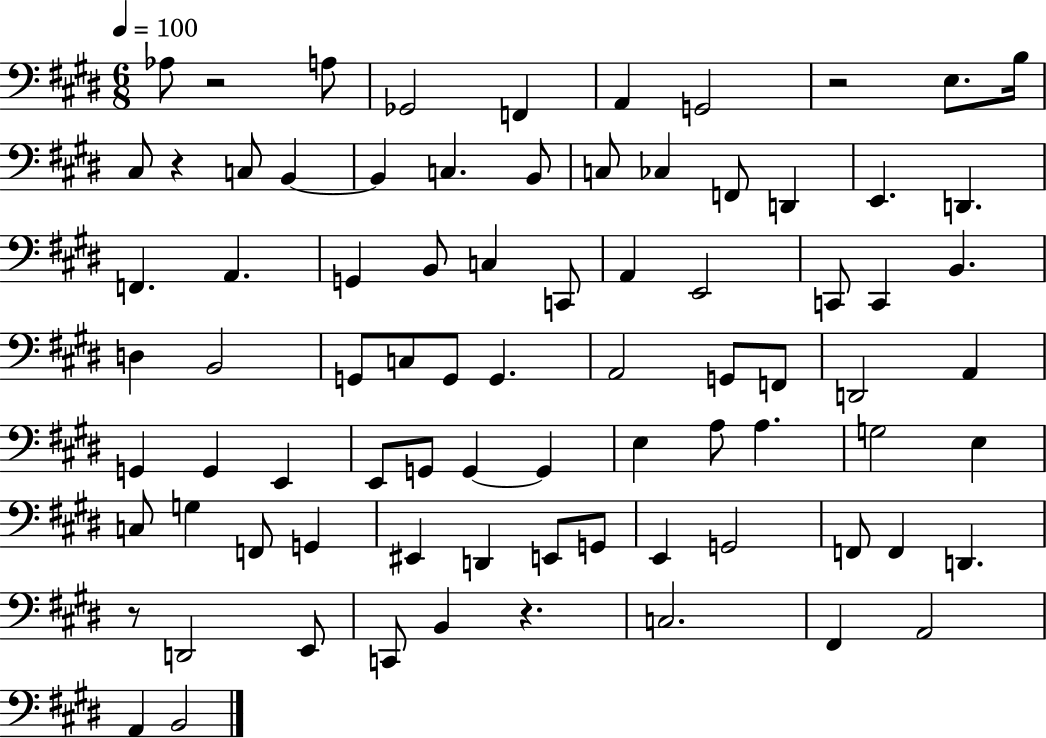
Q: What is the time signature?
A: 6/8